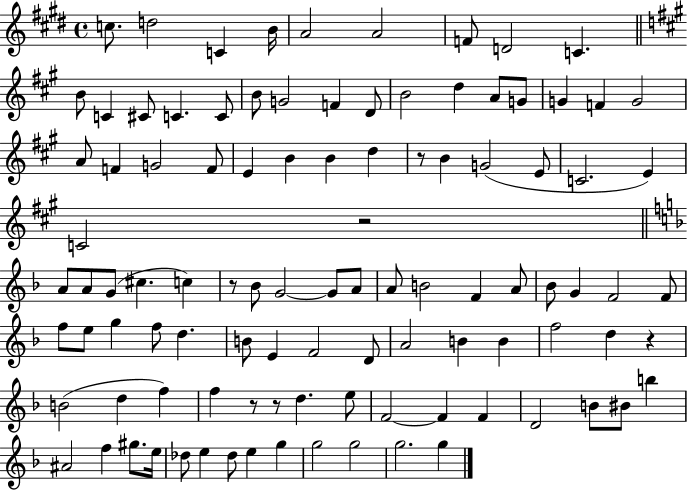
{
  \clef treble
  \time 4/4
  \defaultTimeSignature
  \key e \major
  c''8. d''2 c'4 b'16 | a'2 a'2 | f'8 d'2 c'4. | \bar "||" \break \key a \major b'8 c'4 cis'8 c'4. c'8 | b'8 g'2 f'4 d'8 | b'2 d''4 a'8 g'8 | g'4 f'4 g'2 | \break a'8 f'4 g'2 f'8 | e'4 b'4 b'4 d''4 | r8 b'4 g'2( e'8 | c'2. e'4) | \break c'2 r2 | \bar "||" \break \key f \major a'8 a'8 g'8( cis''4. c''4) | r8 bes'8 g'2~ g'8 a'8 | a'8 b'2 f'4 a'8 | bes'8 g'4 f'2 f'8 | \break f''8 e''8 g''4 f''8 d''4. | b'8 e'4 f'2 d'8 | a'2 b'4 b'4 | f''2 d''4 r4 | \break b'2( d''4 f''4) | f''4 r8 r8 d''4. e''8 | f'2~ f'4 f'4 | d'2 b'8 bis'8 b''4 | \break ais'2 f''4 gis''8. e''16 | des''8 e''4 des''8 e''4 g''4 | g''2 g''2 | g''2. g''4 | \break \bar "|."
}